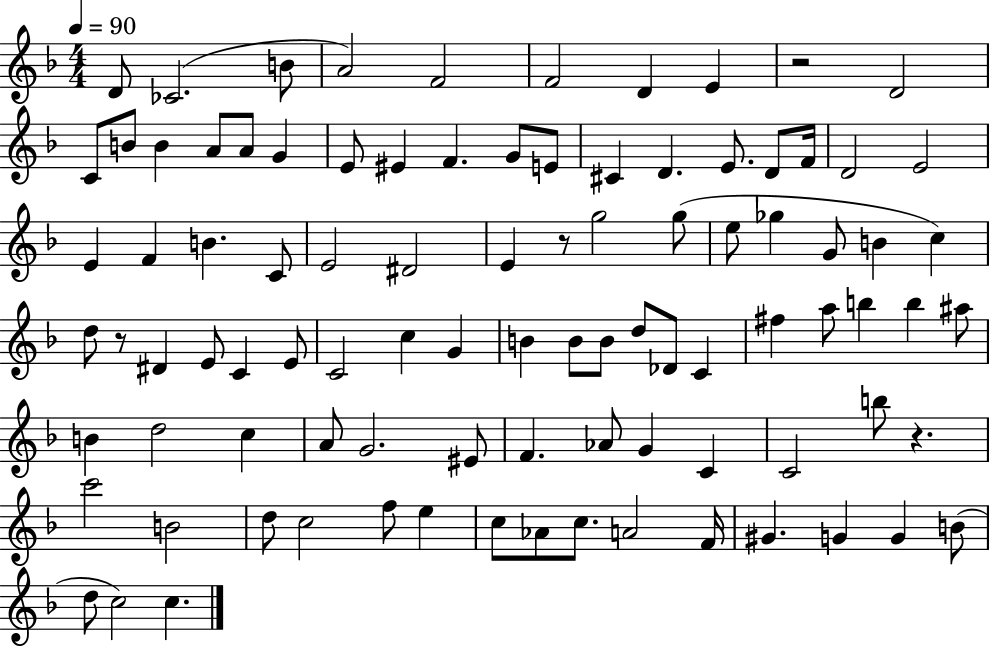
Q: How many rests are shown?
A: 4